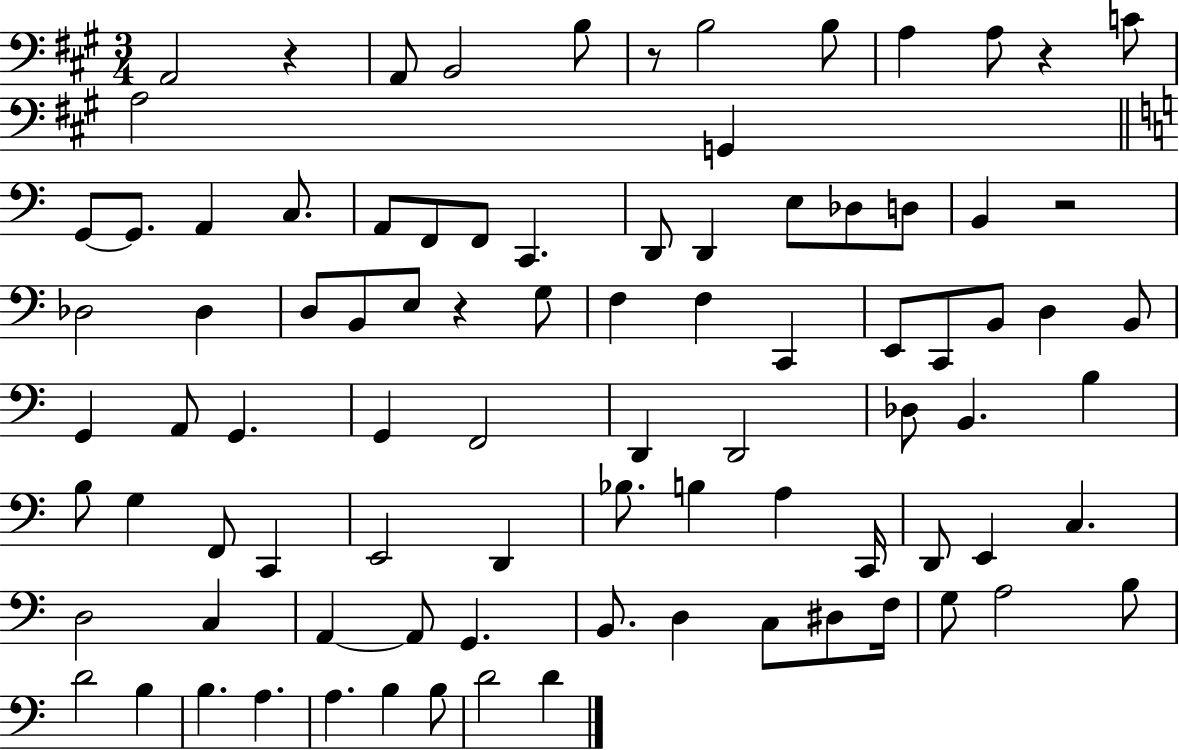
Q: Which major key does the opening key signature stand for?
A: A major